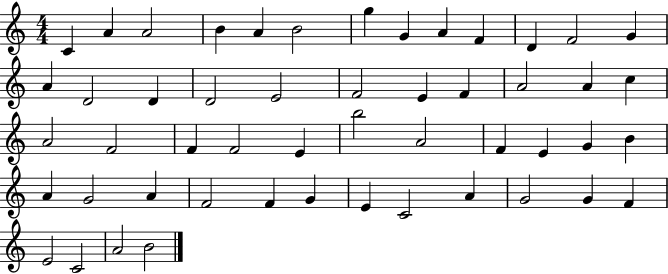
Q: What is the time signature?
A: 4/4